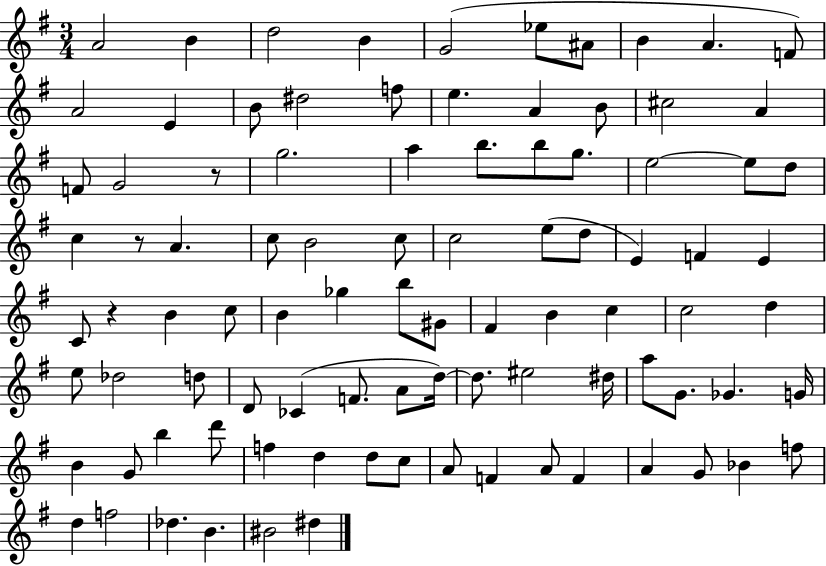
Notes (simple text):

A4/h B4/q D5/h B4/q G4/h Eb5/e A#4/e B4/q A4/q. F4/e A4/h E4/q B4/e D#5/h F5/e E5/q. A4/q B4/e C#5/h A4/q F4/e G4/h R/e G5/h. A5/q B5/e. B5/e G5/e. E5/h E5/e D5/e C5/q R/e A4/q. C5/e B4/h C5/e C5/h E5/e D5/e E4/q F4/q E4/q C4/e R/q B4/q C5/e B4/q Gb5/q B5/e G#4/e F#4/q B4/q C5/q C5/h D5/q E5/e Db5/h D5/e D4/e Cb4/q F4/e. A4/e D5/s D5/e. E#5/h D#5/s A5/e G4/e. Gb4/q. G4/s B4/q G4/e B5/q D6/e F5/q D5/q D5/e C5/e A4/e F4/q A4/e F4/q A4/q G4/e Bb4/q F5/e D5/q F5/h Db5/q. B4/q. B#4/h D#5/q